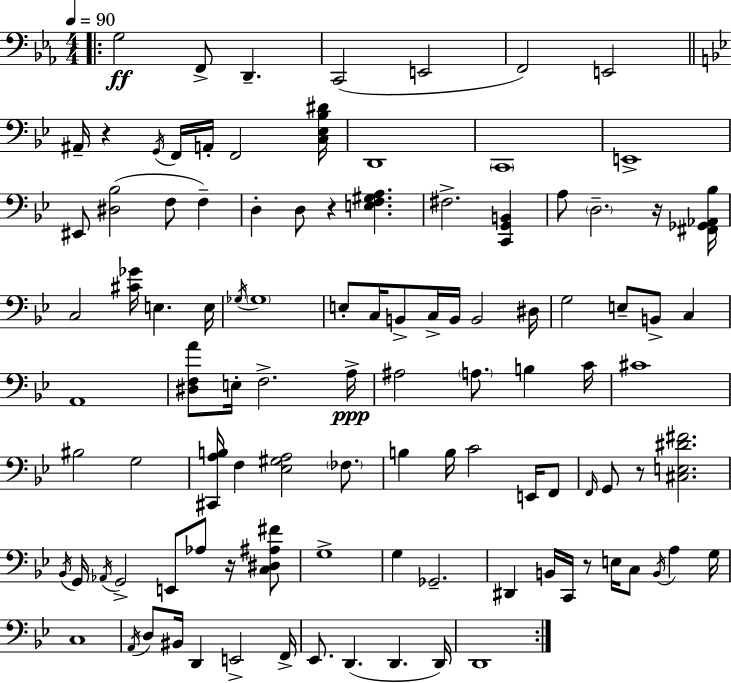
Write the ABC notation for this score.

X:1
T:
M:4/4
L:1/8
Q:1/4=90
K:Cm clef=bass
|: !ff!G,4 !accent!F,, !tenuto!D,,3 | (C,,4 =E,,4 | F,,4) =E,,4 ||
K:Bb clef=bass
!tenuto!^A,,/2 z2 {/G,,/2} F,,/2 .=A,,/2 F,,4 [C,E,B,^D]/2 | D,,8 | C,,8 | !accent!=E,,8 |
^E,, ([^D,B,]4 F, !tenuto!F,2) | .D,2 D, z2 [=E,F,^G,A,]3 | !accent!^F,6 [C,,G,,=B,,]2 | A, !tenuto!D,6 z/2 [^F,,_G,,_A,,B,]/2 |
C,4 [^C_G]/2 =E,3 =E,/2 | {/_G,/2} _G,8 | .=E, C,/2 !accent!=B,, !accent!C,/2 =B,,/2 =B,,4 ^D,/2 | G,4 !tenuto!=E, !accent!=B,, C,2 |
A,,8 | [^D,F,A] .=E,/2 !accent!F,6 !ppp!!accent!A,/2 | ^A,4 =A,3/2 =B,2 C/2 | ^C8 |
^B,4 G,4 | [^C,,A,=B,]/2 F,2 [E,^G,A,]4 _F,3/2 | =B,2 =B,/2 C4 =E,,/2 F,, | {F,,/2} G,, z [^C,=E,^D^F]6 |
{/B,,/2} G,,/2 {/_A,,/2} !accent!G,,4 =E,, _A, z/2 [C,^D,^A,^F] | !accent!G,8 | G,2 !tenuto!_G,,6 | ^D,,2 =B,,/2 C,,/2 z =E,/2 C, {/=B,,/2} A,2 G,/2 |
C,8 | {/A,,/2} D, ^B,,/2 D,,2 !accent!=E,,4 !accent!F,,/2 | E,,3/2 (D,,3 D,,3 D,,/2) | D,,8 :|